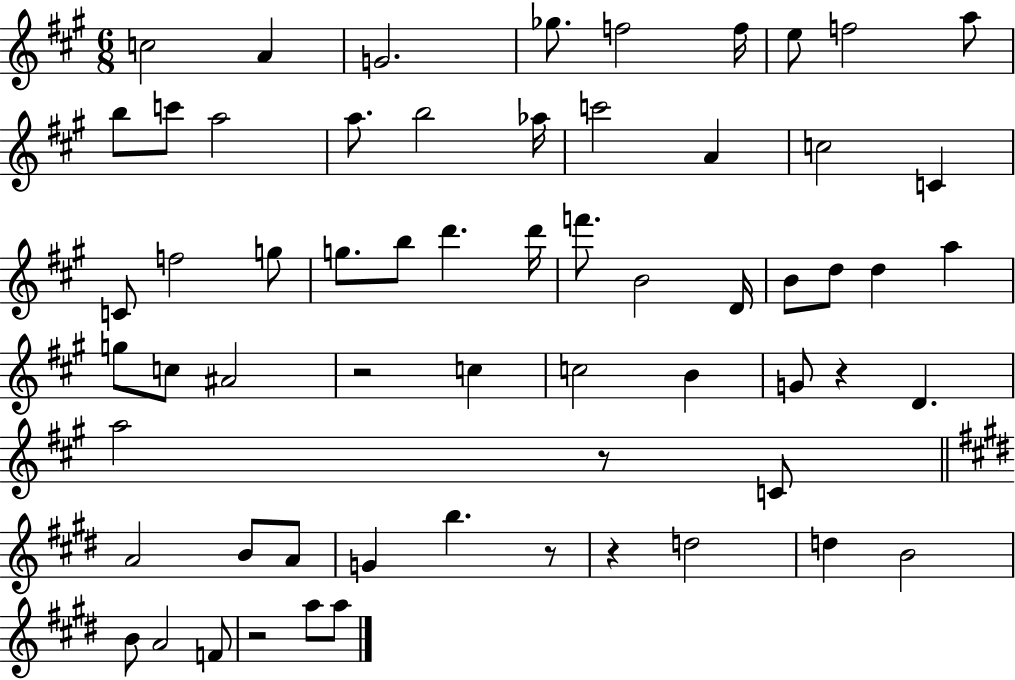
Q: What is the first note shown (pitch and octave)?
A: C5